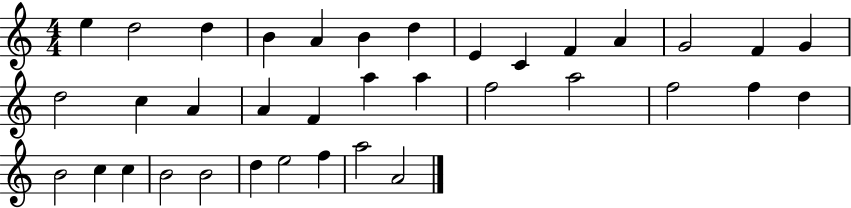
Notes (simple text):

E5/q D5/h D5/q B4/q A4/q B4/q D5/q E4/q C4/q F4/q A4/q G4/h F4/q G4/q D5/h C5/q A4/q A4/q F4/q A5/q A5/q F5/h A5/h F5/h F5/q D5/q B4/h C5/q C5/q B4/h B4/h D5/q E5/h F5/q A5/h A4/h